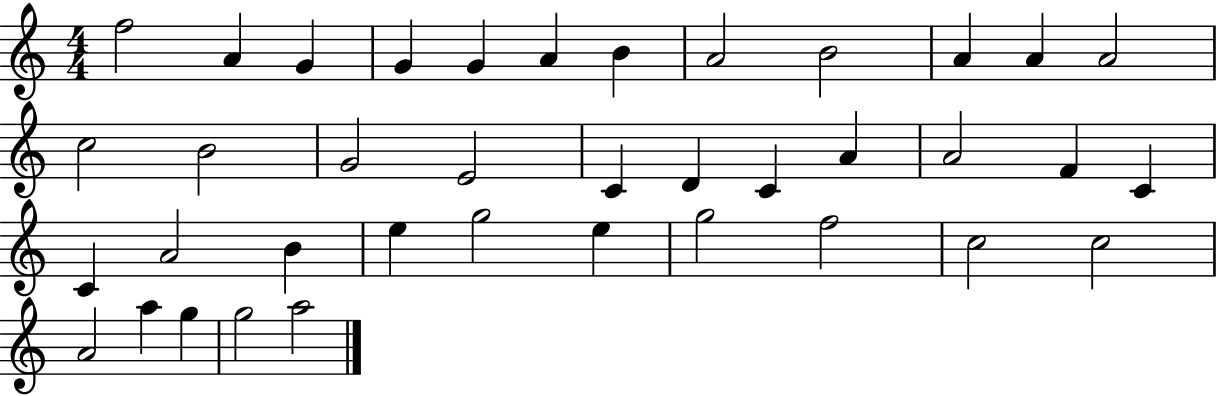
X:1
T:
M:4/4
L:1/8
K:C
f4 A2 G2 | G2 G2 A2 B2 | A4 B4 | A2 A2 A4 |
c4 B4 | G4 E4 | C2 D2 C2 A2 | A4 F2 C2 |
C2 A4 B2 | e2 g4 e2 | g4 f4 | c4 c4 |
A4 a2 g2 | g4 a4 |]